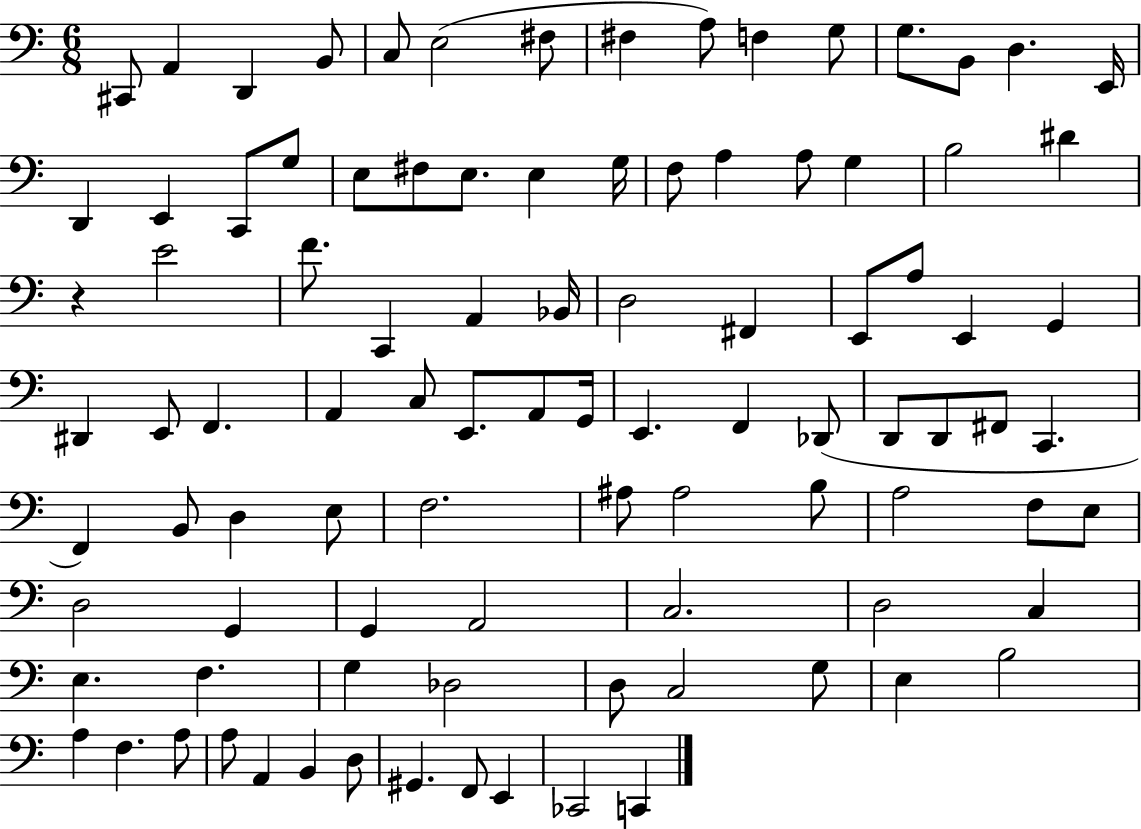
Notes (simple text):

C#2/e A2/q D2/q B2/e C3/e E3/h F#3/e F#3/q A3/e F3/q G3/e G3/e. B2/e D3/q. E2/s D2/q E2/q C2/e G3/e E3/e F#3/e E3/e. E3/q G3/s F3/e A3/q A3/e G3/q B3/h D#4/q R/q E4/h F4/e. C2/q A2/q Bb2/s D3/h F#2/q E2/e A3/e E2/q G2/q D#2/q E2/e F2/q. A2/q C3/e E2/e. A2/e G2/s E2/q. F2/q Db2/e D2/e D2/e F#2/e C2/q. F2/q B2/e D3/q E3/e F3/h. A#3/e A#3/h B3/e A3/h F3/e E3/e D3/h G2/q G2/q A2/h C3/h. D3/h C3/q E3/q. F3/q. G3/q Db3/h D3/e C3/h G3/e E3/q B3/h A3/q F3/q. A3/e A3/e A2/q B2/q D3/e G#2/q. F2/e E2/q Cb2/h C2/q